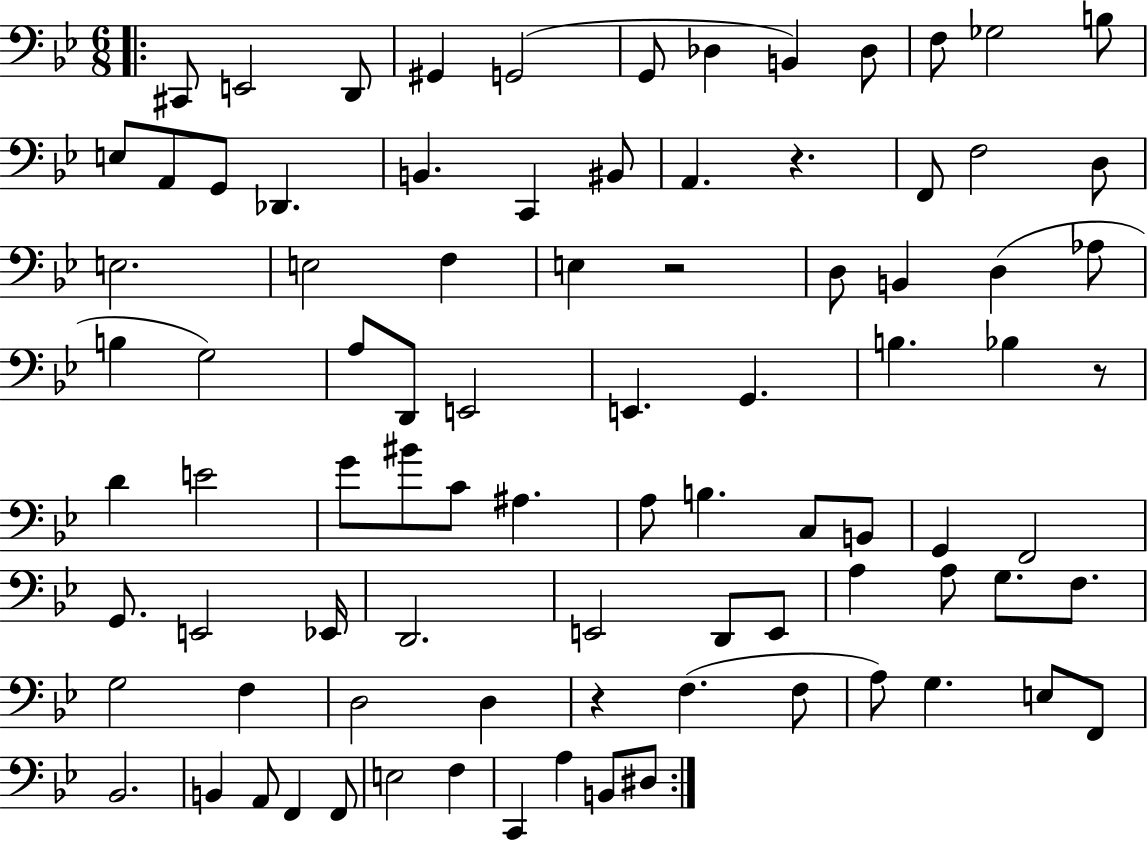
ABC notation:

X:1
T:
M:6/8
L:1/8
K:Bb clef=bass
|: ^C,, =E,,4 D,, | ^G,,2 (=G,,4 | G,, _D,2 =B,,2) _D, | F, _G,4 =B, |
=E, A,, G,, _D,,3 | =B,,3 C,,2 ^B,, | A,,3 z3 | F,, F,4 D, |
=E,6 | =E,4 F,2 | =E,2 z4 | D, =B,,2 (D,2 _A, |
=B,2 G,4) | A, D,, =E,,4 | =E,,3 G,,3 | =B,3 _B,2 z |
D2 =E4 | G ^B C ^A,3 | A, =B,3 C, =B,, | G,,2 F,,4 |
G,,3/2 =E,,4 _E,,/2 | D,,6 | =E,,4 D,, =E,, | A,2 A, G,3/2 F,3/2 |
G,4 F,2 | D,4 D,2 | z2 (F,3 F, | A,) G,3 =E, F,, |
B,,6 | =B,,2 A,, F,,2 F,, | =E,4 F,2 | C,,2 A,2 =B,, ^D, :|